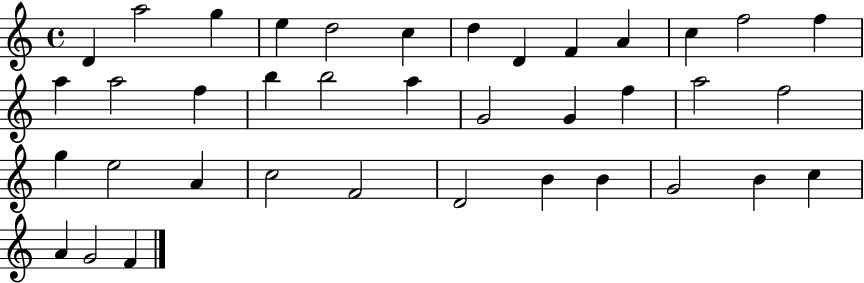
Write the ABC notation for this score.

X:1
T:
M:C
L:1/8
K:C
D2 a4 g2 | e2 d4 c2 | d2 D2 F2 A2 | c2 f4 f2 |
a2 a4 f2 | b2 b4 a2 | G4 G2 f2 | a4 f4 |
g2 e4 A2 | c4 F4 | D4 B2 B2 | G4 B2 c2 |
A2 G4 F2 |]